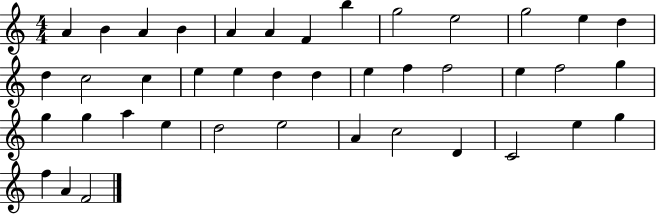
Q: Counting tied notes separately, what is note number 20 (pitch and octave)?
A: D5